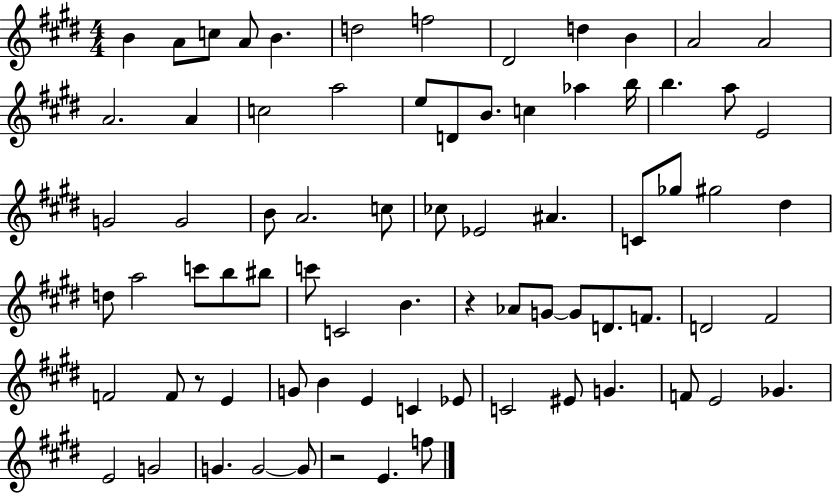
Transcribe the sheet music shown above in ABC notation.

X:1
T:
M:4/4
L:1/8
K:E
B2 A =c A B3 | =d4 =f4 | D4 =d2 B2 | A4 A4 |
A6 A2 | =c4 a4 | e =D B3/2 =c2 _a2 b/2 | b3 a E4 |
=G4 =G4 | B A6 =c | _c _E4 ^A3 | =C _g ^g4 d2 |
=d a4 =c' b ^b | =c' =C4 B3 | z2 _A =G- =G =D3/2 =F3/2 | =D4 F4 |
=F4 =F z E2 | =G B2 E2 =C2 _E | =C4 ^E =G3 | =F E4 _G3 |
E4 =G4 | =G3 =G4- =G | z4 E3 =f |]